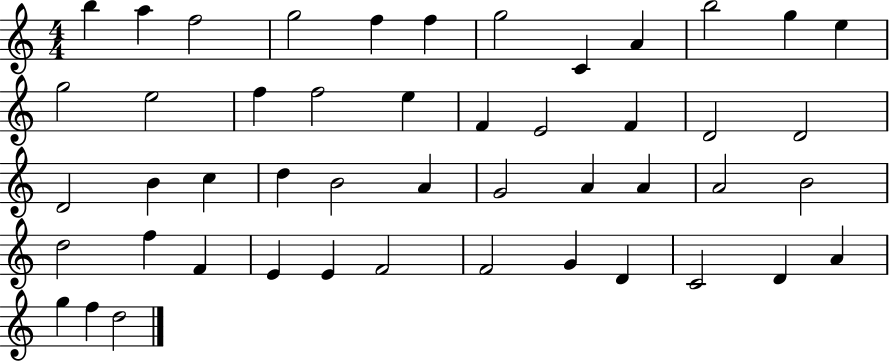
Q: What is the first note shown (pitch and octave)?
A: B5